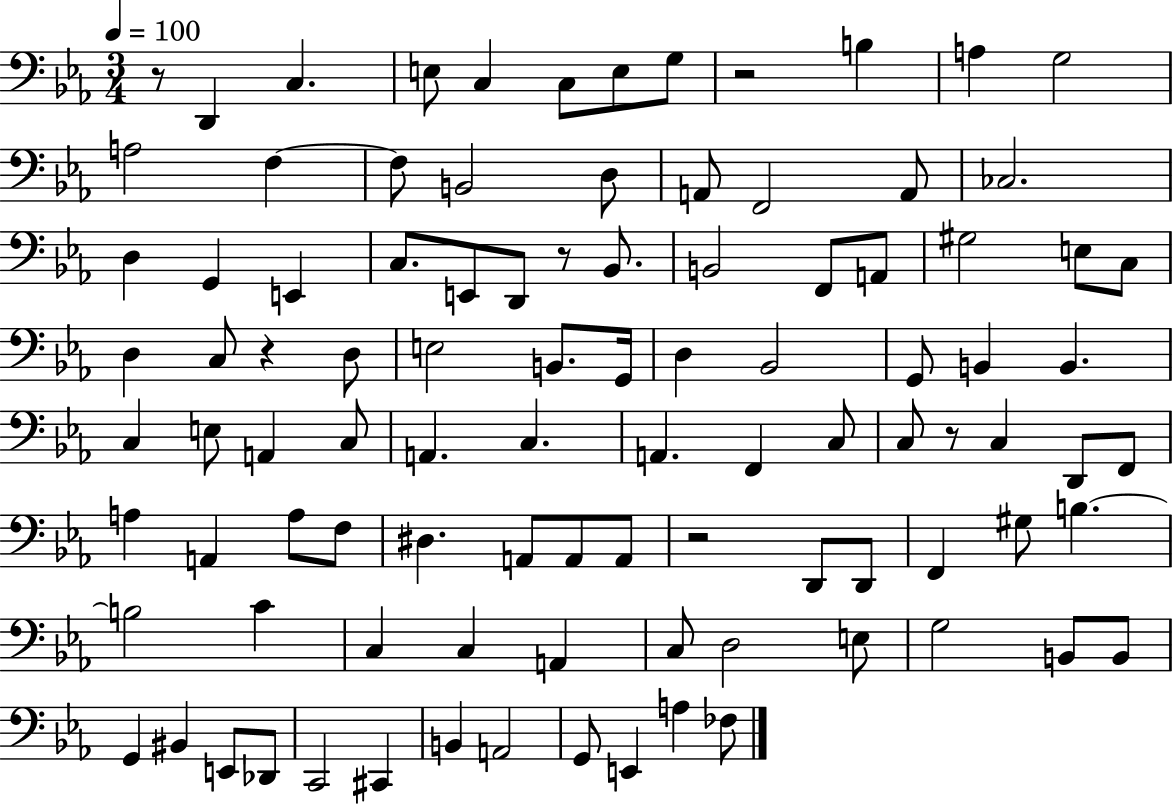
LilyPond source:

{
  \clef bass
  \numericTimeSignature
  \time 3/4
  \key ees \major
  \tempo 4 = 100
  r8 d,4 c4. | e8 c4 c8 e8 g8 | r2 b4 | a4 g2 | \break a2 f4~ | f8 b,2 d8 | a,8 f,2 a,8 | ces2. | \break d4 g,4 e,4 | c8. e,8 d,8 r8 bes,8. | b,2 f,8 a,8 | gis2 e8 c8 | \break d4 c8 r4 d8 | e2 b,8. g,16 | d4 bes,2 | g,8 b,4 b,4. | \break c4 e8 a,4 c8 | a,4. c4. | a,4. f,4 c8 | c8 r8 c4 d,8 f,8 | \break a4 a,4 a8 f8 | dis4. a,8 a,8 a,8 | r2 d,8 d,8 | f,4 gis8 b4.~ | \break b2 c'4 | c4 c4 a,4 | c8 d2 e8 | g2 b,8 b,8 | \break g,4 bis,4 e,8 des,8 | c,2 cis,4 | b,4 a,2 | g,8 e,4 a4 fes8 | \break \bar "|."
}